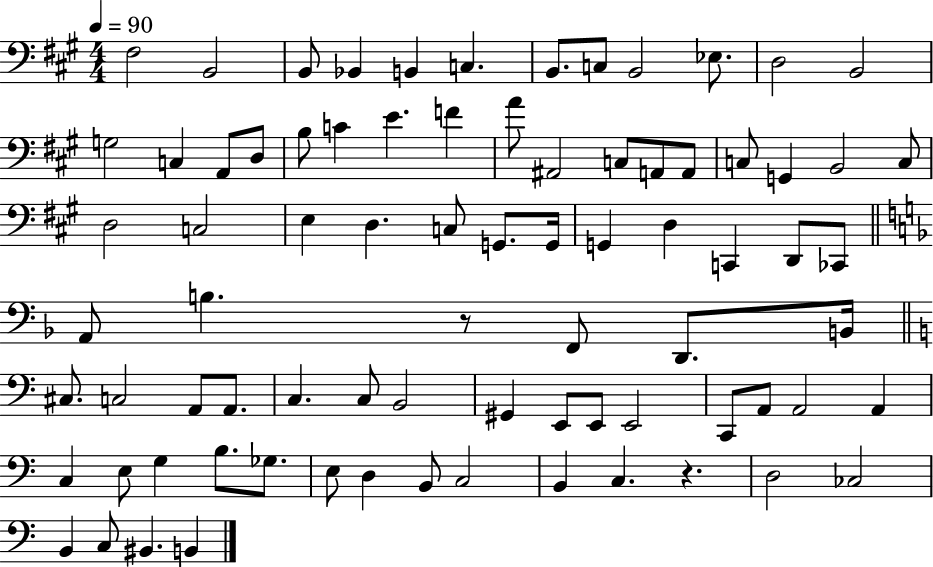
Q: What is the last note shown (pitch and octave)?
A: B2